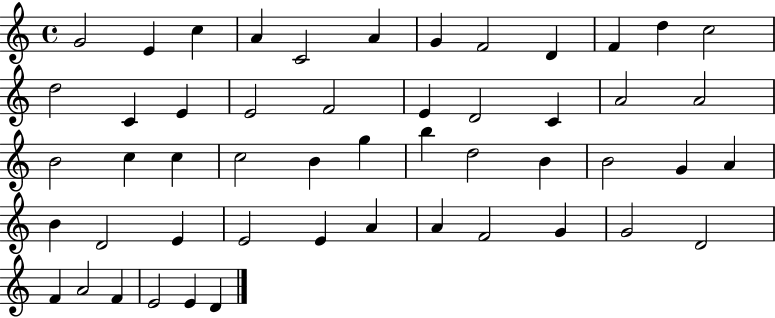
{
  \clef treble
  \time 4/4
  \defaultTimeSignature
  \key c \major
  g'2 e'4 c''4 | a'4 c'2 a'4 | g'4 f'2 d'4 | f'4 d''4 c''2 | \break d''2 c'4 e'4 | e'2 f'2 | e'4 d'2 c'4 | a'2 a'2 | \break b'2 c''4 c''4 | c''2 b'4 g''4 | b''4 d''2 b'4 | b'2 g'4 a'4 | \break b'4 d'2 e'4 | e'2 e'4 a'4 | a'4 f'2 g'4 | g'2 d'2 | \break f'4 a'2 f'4 | e'2 e'4 d'4 | \bar "|."
}